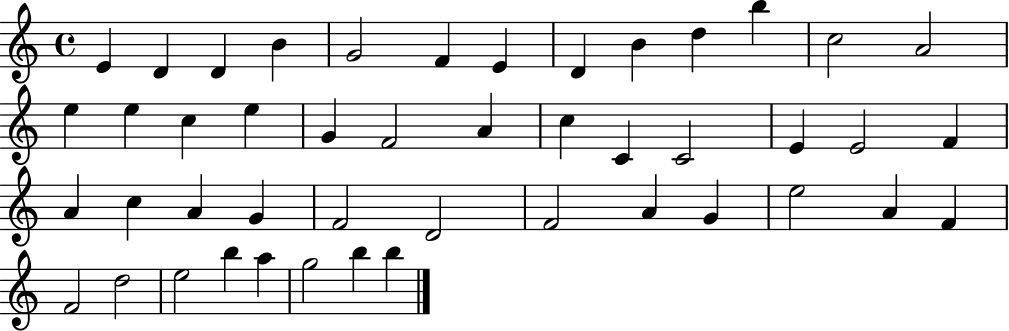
E4/q D4/q D4/q B4/q G4/h F4/q E4/q D4/q B4/q D5/q B5/q C5/h A4/h E5/q E5/q C5/q E5/q G4/q F4/h A4/q C5/q C4/q C4/h E4/q E4/h F4/q A4/q C5/q A4/q G4/q F4/h D4/h F4/h A4/q G4/q E5/h A4/q F4/q F4/h D5/h E5/h B5/q A5/q G5/h B5/q B5/q